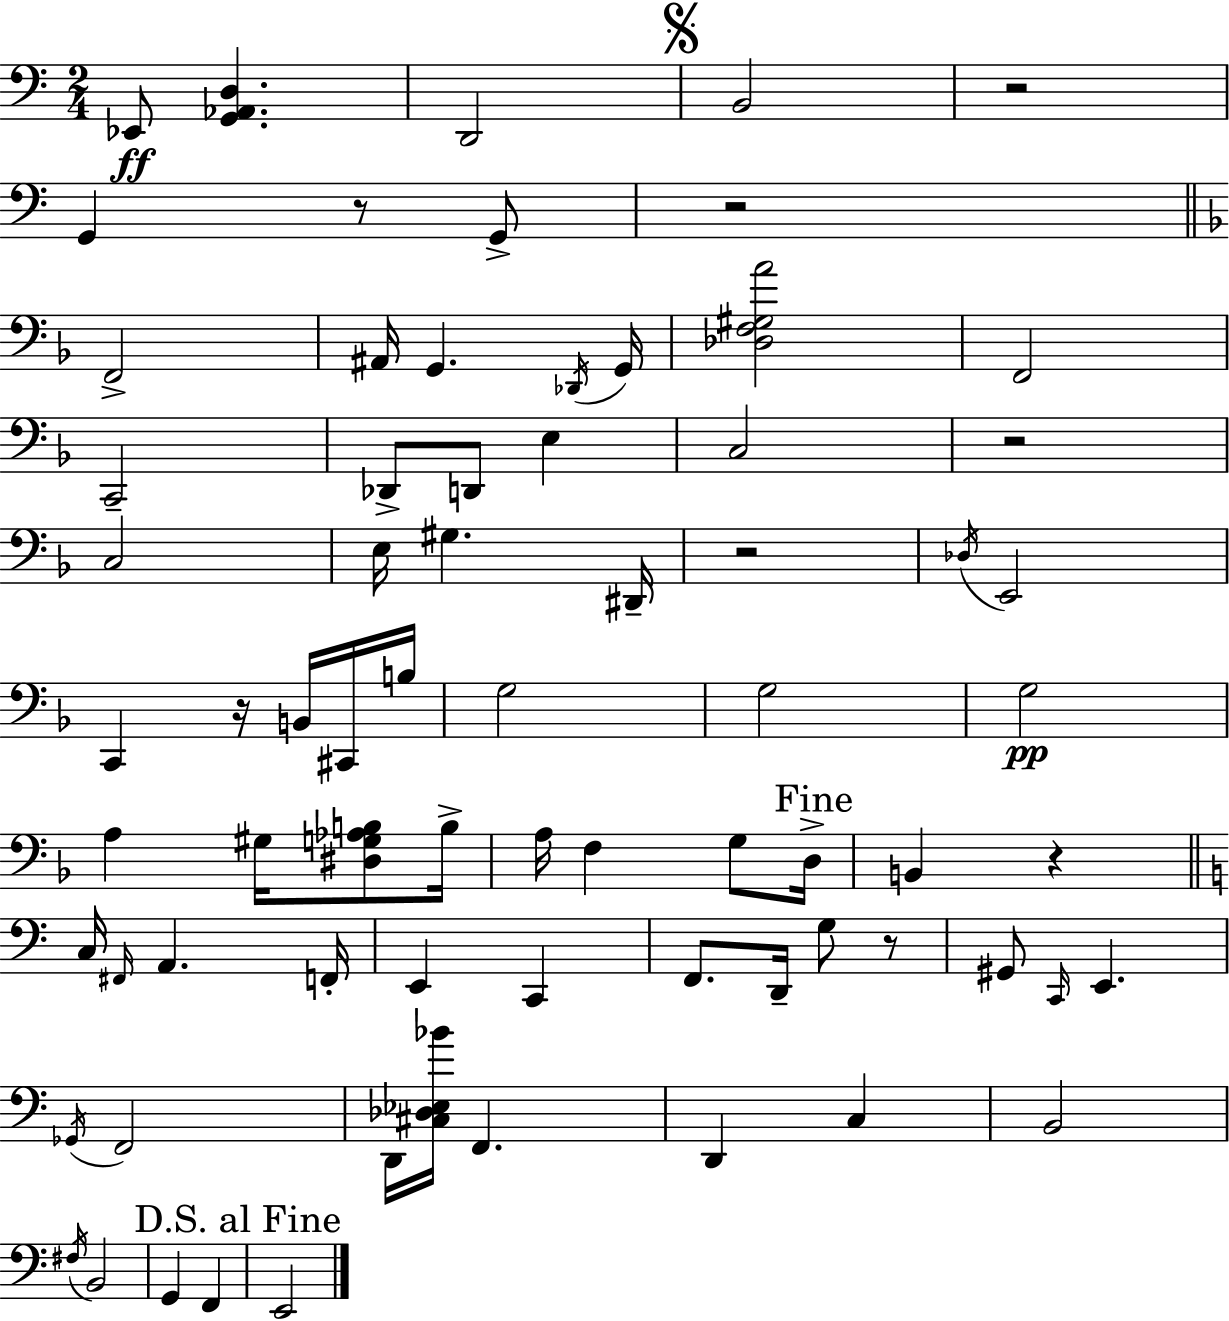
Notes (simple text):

Eb2/e [G2,Ab2,D3]/q. D2/h B2/h R/h G2/q R/e G2/e R/h F2/h A#2/s G2/q. {Db2/s} G2/s [Db3,F3,G#3,A4]/h F2/h C2/h Db2/e D2/e E3/q C3/h R/h C3/h E3/s G#3/q. D#2/s R/h {Db3/s} E2/h C2/q R/s B2/s C#2/s B3/s G3/h G3/h G3/h A3/q G#3/s [D#3,G3,Ab3,B3]/e B3/s A3/s F3/q G3/e D3/s B2/q R/q C3/s {F#2/s} A2/q. F2/s E2/q C2/q F2/e. D2/s G3/e R/e G#2/e {C2/s} E2/q. {Gb2/s} F2/h D2/s [C#3,Db3,Eb3,Bb4]/s F2/q. D2/q C3/q B2/h {F#3/s} B2/h G2/q F2/q E2/h